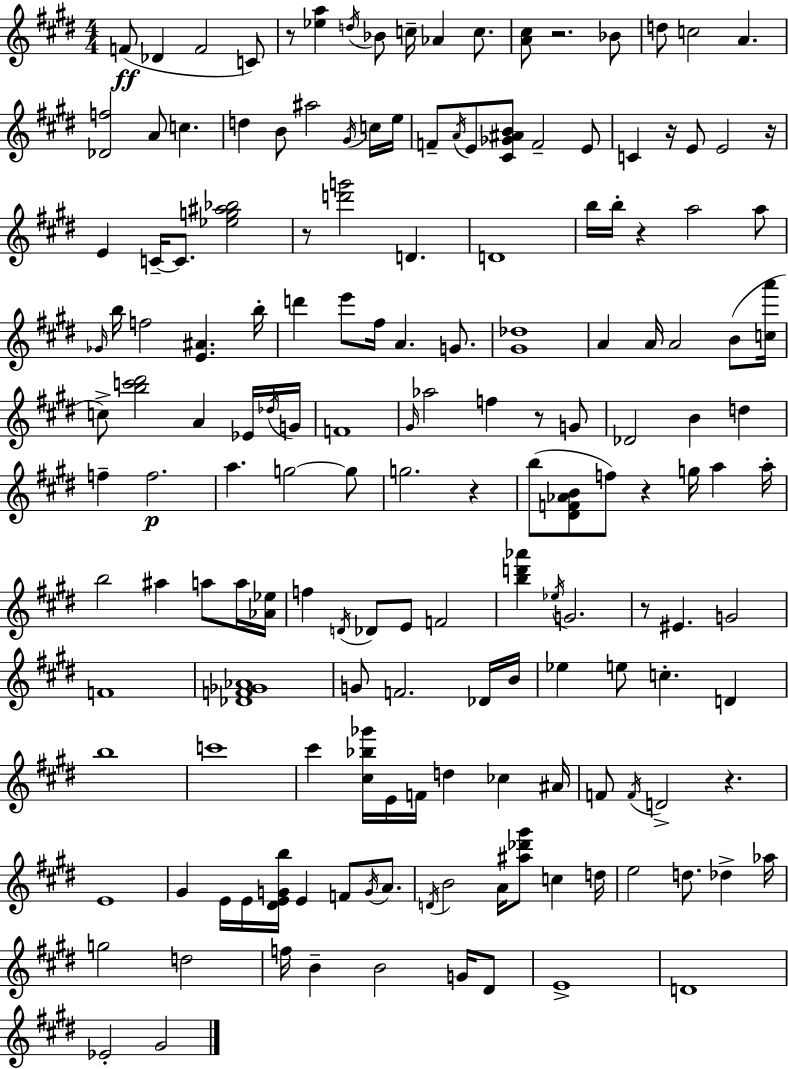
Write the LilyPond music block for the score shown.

{
  \clef treble
  \numericTimeSignature
  \time 4/4
  \key e \major
  f'8(\ff des'4 f'2 c'8) | r8 <ees'' a''>4 \acciaccatura { d''16 } bes'8 c''16-- aes'4 c''8. | <a' cis''>8 r2. bes'8 | d''8 c''2 a'4. | \break <des' f''>2 a'8 c''4. | d''4 b'8 ais''2 \acciaccatura { gis'16 } c''16 e''16 | f'8-- \acciaccatura { a'16 } e'8 <cis' ges' ais' b'>8 f'2-- e'8 | c'4 r16 e'8 e'2 r16 | \break e'4 c'16--~ c'8. <ees'' g'' ais'' bes''>2 | r8 <d''' g'''>2 d'4. | d'1 | b''16 b''16-. r4 a''2 a''8 | \break \grace { ges'16 } b''16 f''2 <e' ais'>4. b''16-. | d'''4 e'''8 fis''16 a'4. g'8. | <gis' des''>1 | a'4 a'16 a'2 b'8( <c'' a'''>16 | \break c''8->) <b'' c''' dis'''>2 a'4 ees'16 \acciaccatura { des''16 } g'16 | f'1 | \grace { gis'16 } aes''2 f''4 r8 g'8 | des'2 b'4 d''4 | \break f''4-- f''2.\p | a''4. g''2~ g''8 | g''2. r4 | b''8( <dis' f' aes' b'>8 f''8) r4 g''16 a''4 a''16-. | \break b''2 ais''4 a''8 a''16 <aes' ees''>16 | f''4 \acciaccatura { d'16 } des'8 e'8 f'2 | <b'' d''' aes'''>4 \acciaccatura { ees''16 } g'2. | r8 eis'4. g'2 | \break f'1 | <des' f' ges' aes'>1 | g'8 f'2. des'16 b'16 | ees''4 e''8 c''4.-. d'4 | \break b''1 | c'''1 | cis'''4 <cis'' bes'' ges'''>16 e'16 f'16 d''4 ces''4 ais'16 | f'8 \acciaccatura { f'16 } d'2-> r4. | \break e'1 | gis'4 e'16 e'16 <dis' e' g' b''>16 e'4 f'8 \acciaccatura { g'16 } a'8. | \acciaccatura { d'16 } b'2 a'16 <ais'' des''' gis'''>8 c''4 d''16 | e''2 d''8. des''4-> aes''16 | \break g''2 d''2 | f''16 b'4-- b'2 g'16 dis'8 | e'1-> | d'1 | \break ees'2-. gis'2 | \bar "|."
}